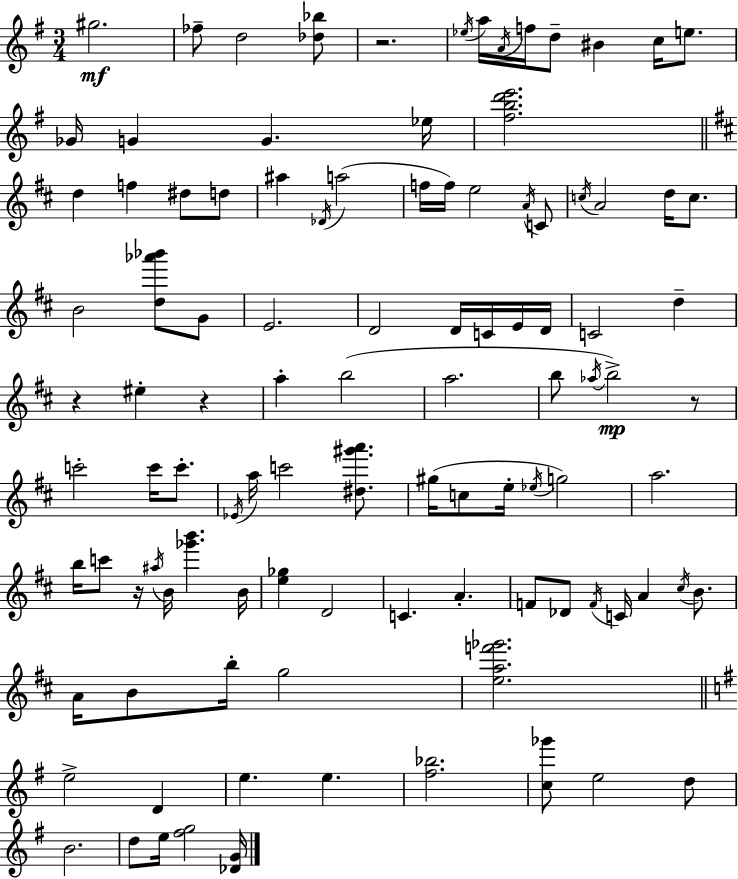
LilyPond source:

{
  \clef treble
  \numericTimeSignature
  \time 3/4
  \key e \minor
  gis''2.\mf | fes''8-- d''2 <des'' bes''>8 | r2. | \acciaccatura { ees''16 } a''16 \acciaccatura { a'16 } f''16 d''8-- bis'4 c''16 e''8. | \break ges'16 g'4 g'4. ees''16 | <fis'' b'' d''' e'''>2. | \bar "||" \break \key b \minor d''4 f''4 dis''8 d''8 | ais''4 \acciaccatura { des'16 } a''2( | f''16 f''16) e''2 \acciaccatura { a'16 } c'8 | \acciaccatura { c''16 } a'2 d''16 c''8. | \break b'2 <d'' aes''' bes'''>8 g'8 | e'2. | d'2 d'16 c'16 e'16 d'16 | c'2 d''4-- | \break r4 eis''4-. r4 | a''4-. b''2( | a''2. | b''8 \acciaccatura { aes''16 }\mp) b''2-> r8 | \break c'''2-. c'''16 c'''8.-. | \acciaccatura { ees'16 } a''16 c'''2 <dis'' gis''' a'''>8. | gis''16( c''8 e''16-. \acciaccatura { ees''16 }) g''2 | a''2. | \break b''16 c'''8 r16 \acciaccatura { ais''16 } b'16 <ges''' b'''>4. b'16 | <e'' ges''>4 d'2 | c'4. a'4.-. | f'8 des'8 \acciaccatura { f'16 } c'16 a'4 \acciaccatura { cis''16 } b'8. | \break a'16 b'8 b''16-. g''2 | <e'' a'' f''' ges'''>2. | \bar "||" \break \key g \major e''2-> d'4 | e''4. e''4. | <fis'' bes''>2. | <c'' ges'''>8 e''2 d''8 | \break b'2. | d''8 e''16 <fis'' g''>2 <des' g'>16 | \bar "|."
}